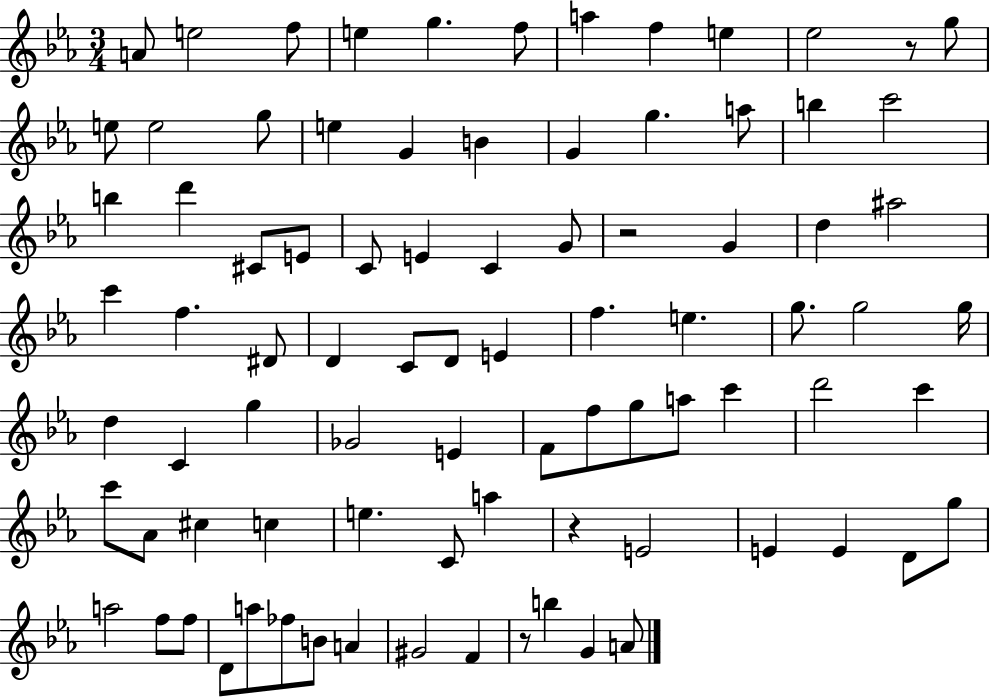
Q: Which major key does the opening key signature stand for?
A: Eb major